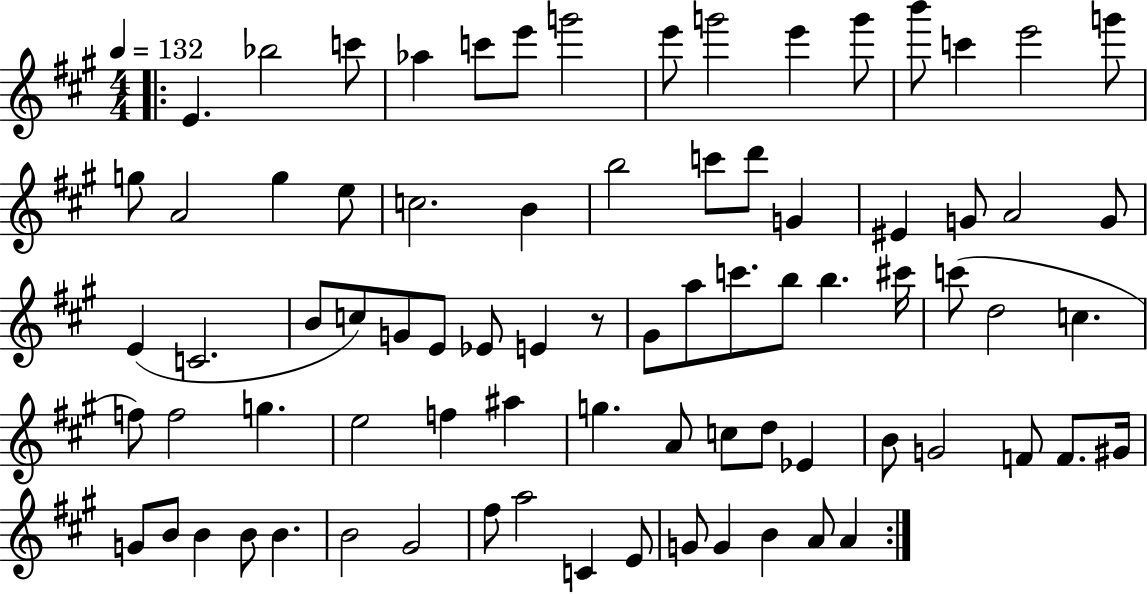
E4/q. Bb5/h C6/e Ab5/q C6/e E6/e G6/h E6/e G6/h E6/q G6/e B6/e C6/q E6/h G6/e G5/e A4/h G5/q E5/e C5/h. B4/q B5/h C6/e D6/e G4/q E#4/q G4/e A4/h G4/e E4/q C4/h. B4/e C5/e G4/e E4/e Eb4/e E4/q R/e G#4/e A5/e C6/e. B5/e B5/q. C#6/s C6/e D5/h C5/q. F5/e F5/h G5/q. E5/h F5/q A#5/q G5/q. A4/e C5/e D5/e Eb4/q B4/e G4/h F4/e F4/e. G#4/s G4/e B4/e B4/q B4/e B4/q. B4/h G#4/h F#5/e A5/h C4/q E4/e G4/e G4/q B4/q A4/e A4/q